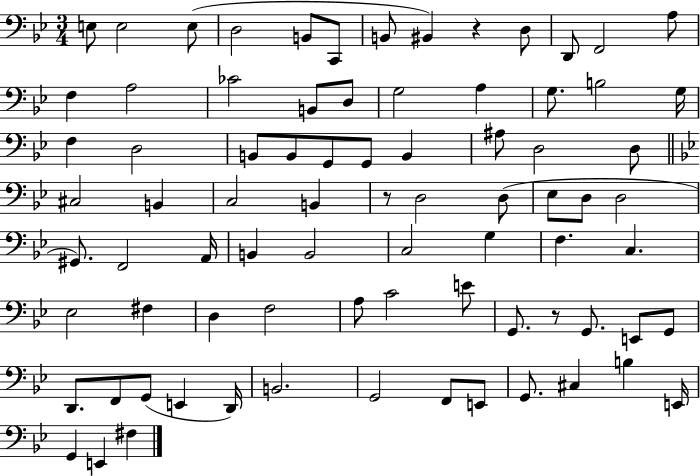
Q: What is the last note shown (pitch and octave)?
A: F#3